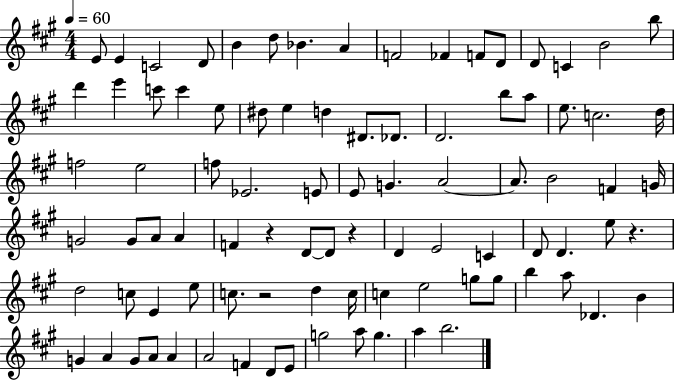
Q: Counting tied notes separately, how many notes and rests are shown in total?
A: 90